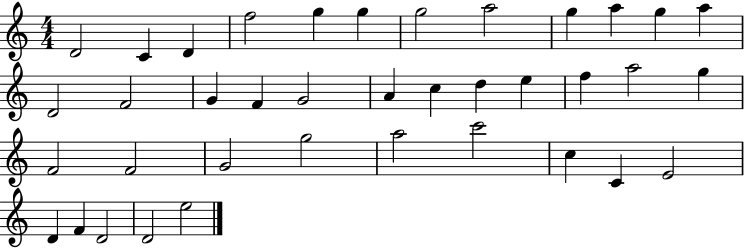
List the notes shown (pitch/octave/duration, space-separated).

D4/h C4/q D4/q F5/h G5/q G5/q G5/h A5/h G5/q A5/q G5/q A5/q D4/h F4/h G4/q F4/q G4/h A4/q C5/q D5/q E5/q F5/q A5/h G5/q F4/h F4/h G4/h G5/h A5/h C6/h C5/q C4/q E4/h D4/q F4/q D4/h D4/h E5/h